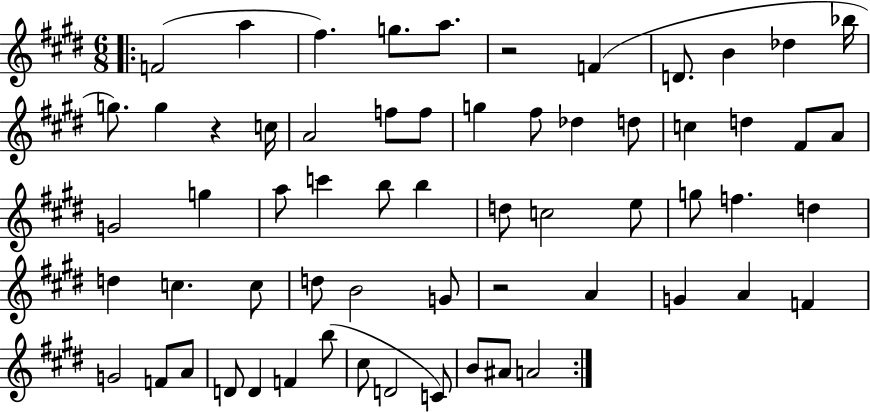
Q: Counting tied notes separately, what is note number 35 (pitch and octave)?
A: F5